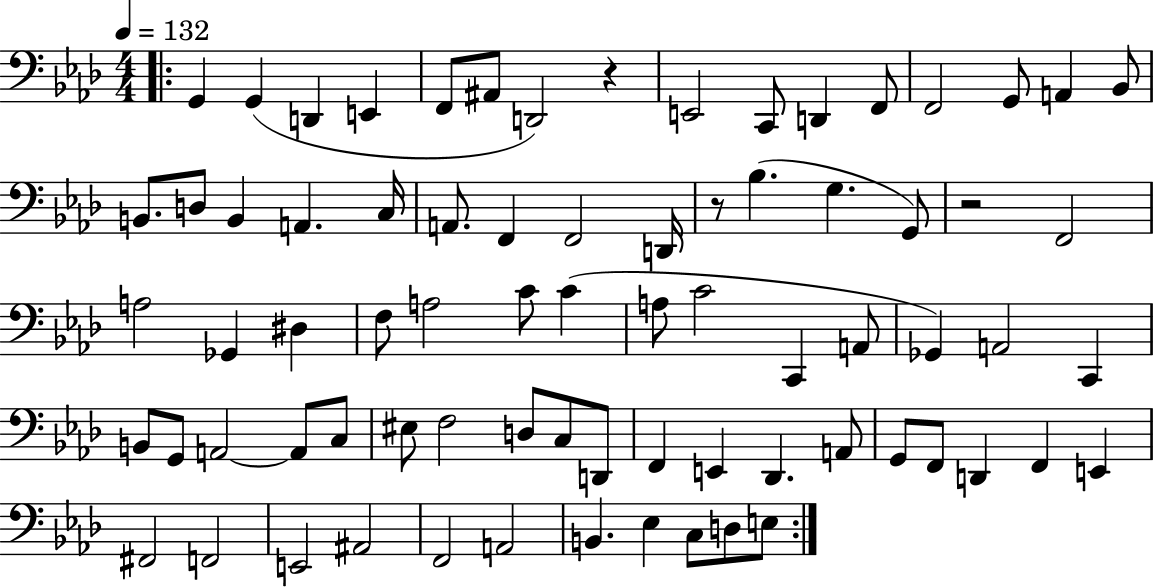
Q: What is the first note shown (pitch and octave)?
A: G2